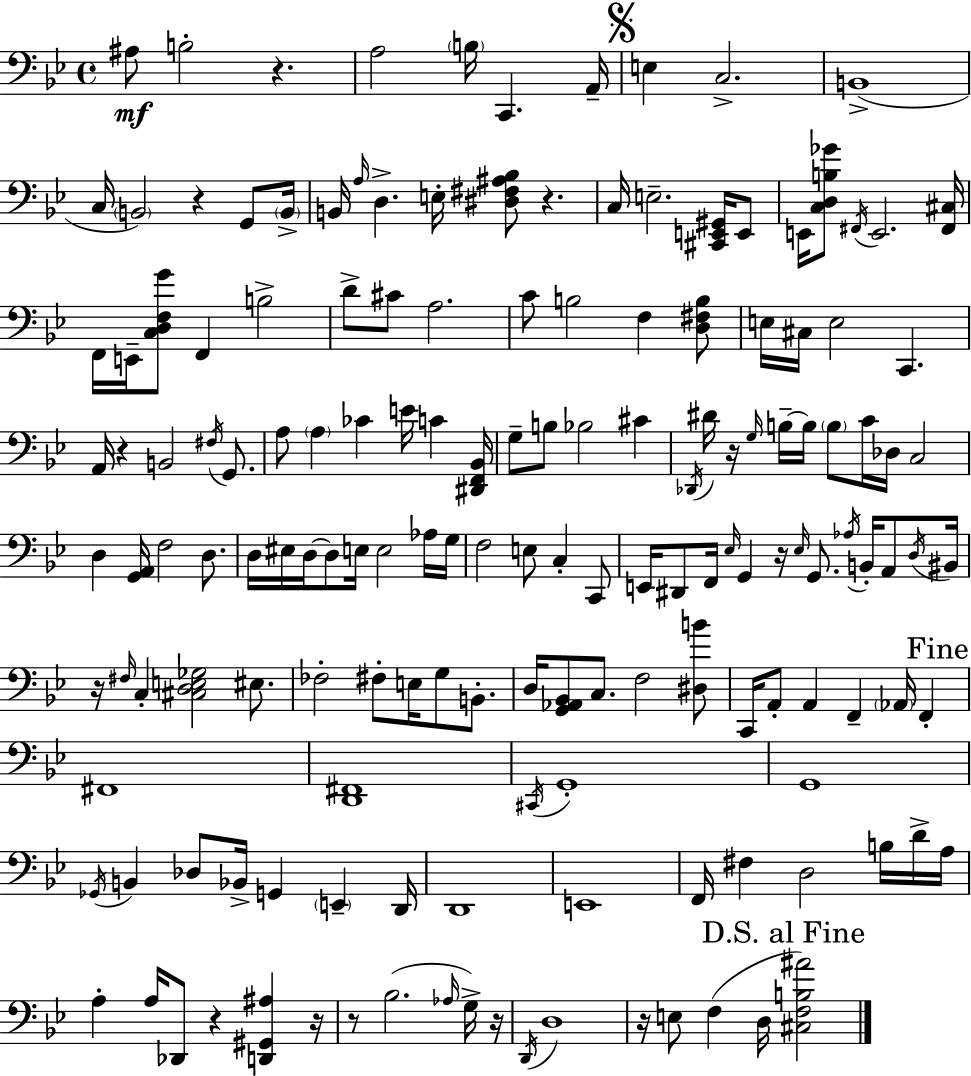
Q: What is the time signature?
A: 4/4